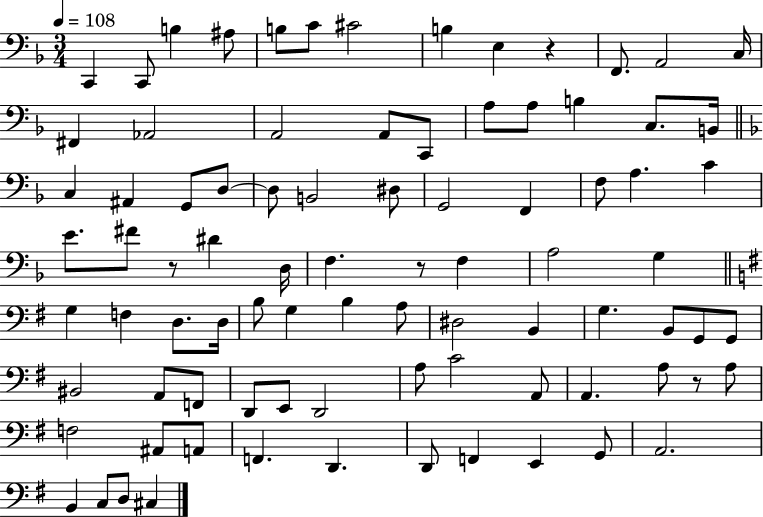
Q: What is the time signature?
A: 3/4